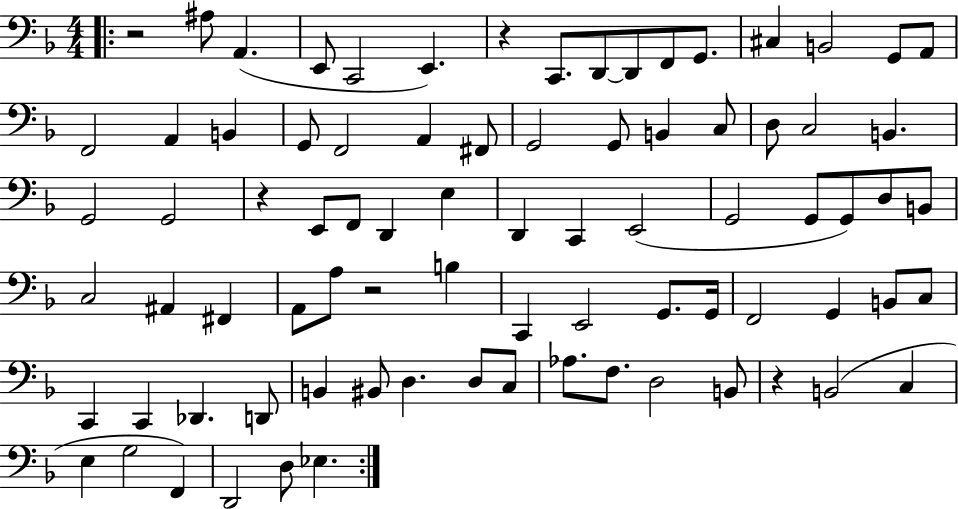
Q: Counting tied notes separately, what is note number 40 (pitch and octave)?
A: G2